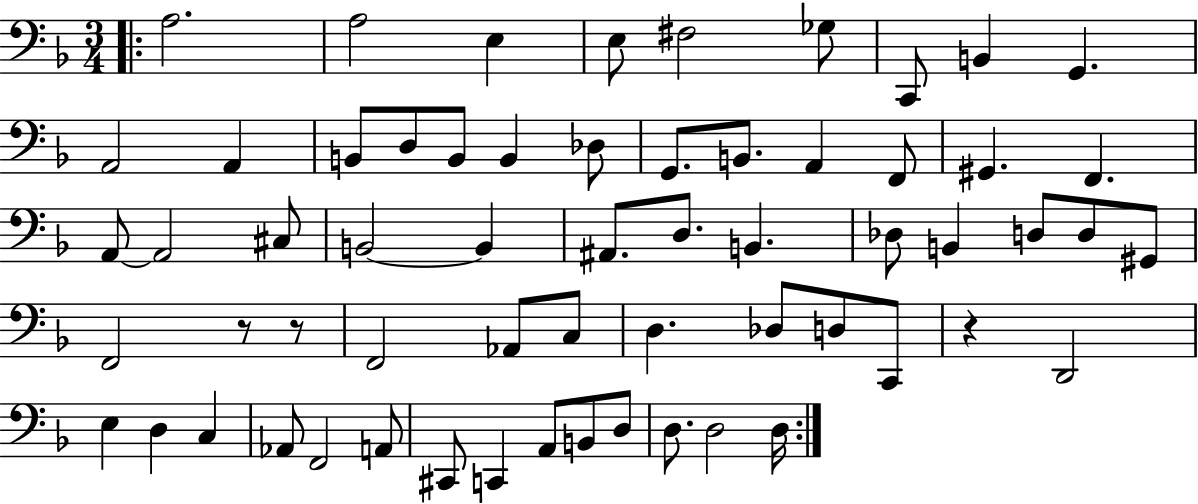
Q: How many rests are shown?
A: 3